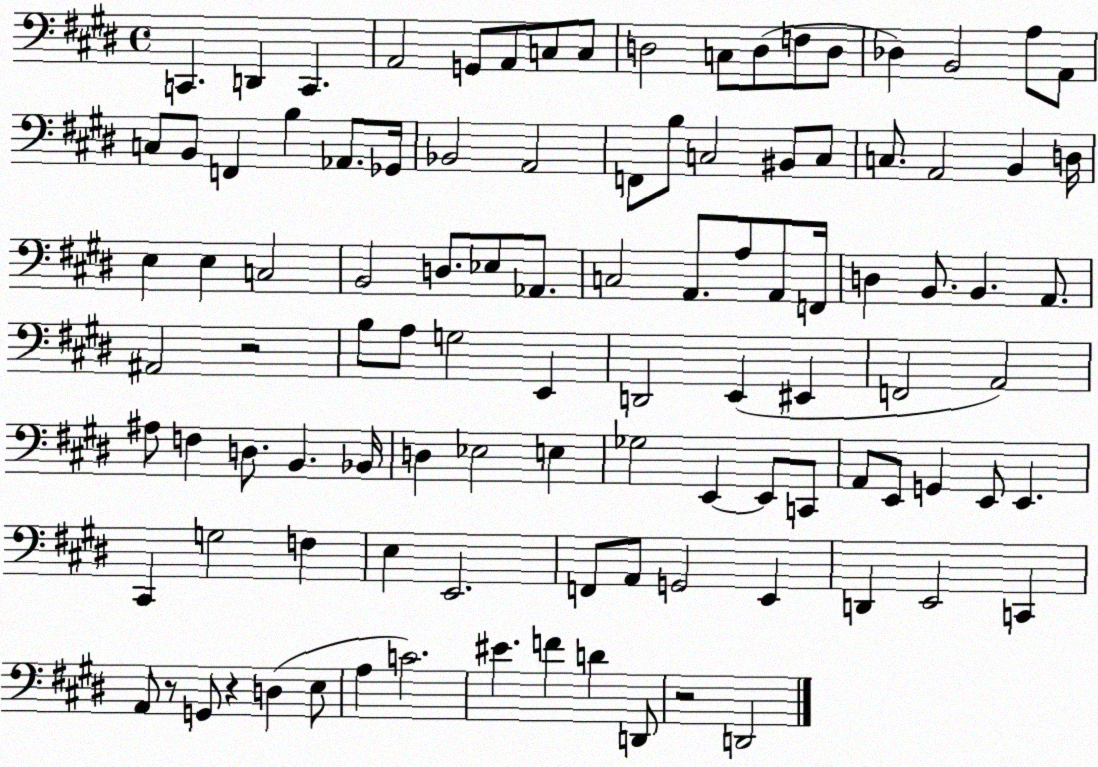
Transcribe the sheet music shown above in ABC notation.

X:1
T:
M:C
L:1/8
K:E clef=bass
=C,,3 =D,,2 =C,,3 | A,,4 =G,, A,, =C, =C, | =D,4 =C, (=D, =F, =D, | _D,2) B,,4 A, A,, |
=C, B,, =F,,2 B,2 _A,,3/2 _G,,/2 | _B,,4 A,,4 | =F,, B, =C,4 ^B,, =C, | =C,3/2 A,,4 B,,2 =D,/2 |
E,2 E,2 =C,4 | B,,4 =D,3/2 _E, _A,,3/2 | =C,4 A,,3/2 A, A,, =F,,/2 | =D,2 B,,3/2 B,,3 A,,3/2 |
^A,,4 z4 | B, A, =G,4 E,,2 | =D,,4 (E,,2 ^E,,2 | =F,,4 A,,4) |
^A, =F,2 =D,3/2 B,,3 _B,,/2 | =D,2 _E,4 =E,2 | _G,4 E,,2- E,, =C,, | A,, E,, =G,,2 E,, E,,3 |
C,,2 =G,4 =F,2 | E,2 E,,6 | =F,, A,, =G,,4 E,,2 | =D,,2 E,,4 =C,,2 |
A,, z =G,, z2 (=D,2 E, | A,2 =C6) | ^E3 =F2 =D2 =D,, | z4 =D,,4 |]